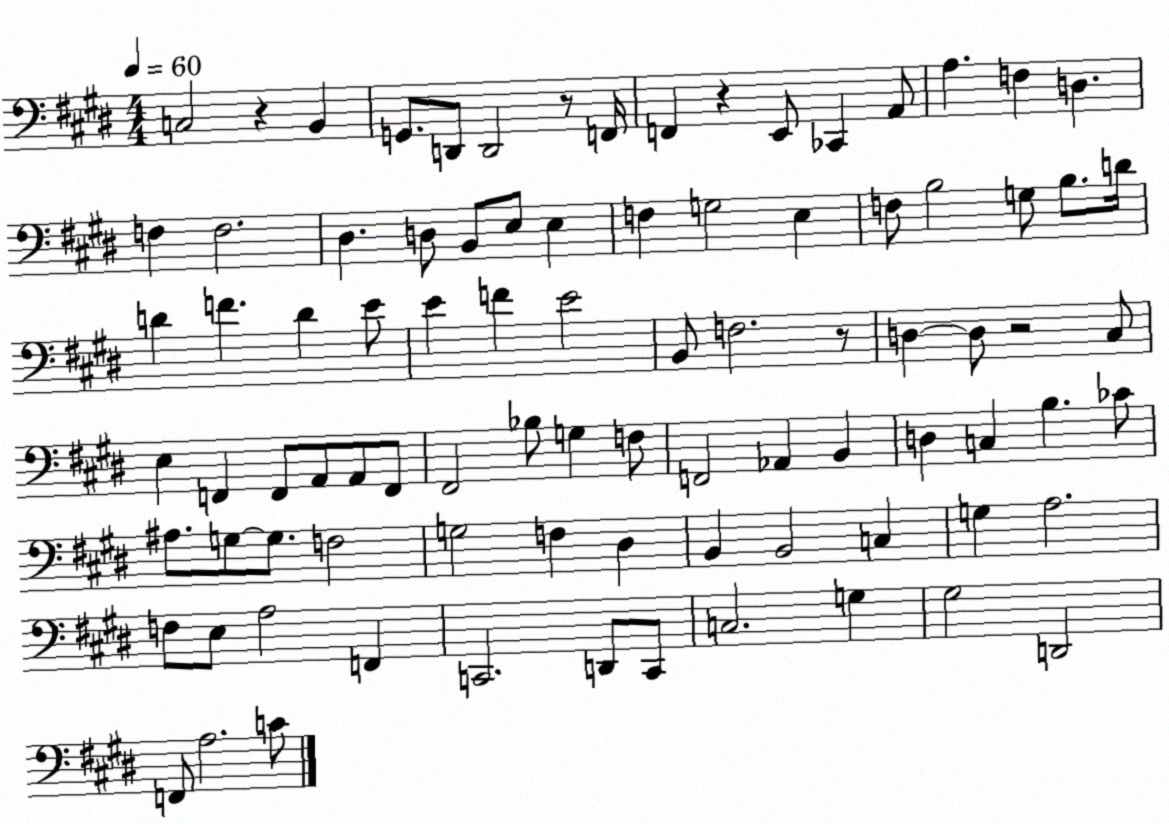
X:1
T:
M:4/4
L:1/8
Q:1/4=60
K:E clef=bass
=C,4 z2 B,,2 | =G,,3/2 =D,, =D,,4 z =F,,/2 | =F,,2 z2 E,, _C,,2 A,, | A,3 =F,2 =D,3 |
=F,2 =F,6 | D,3 =D, B,, E, E,2 | =F,2 =G,4 E,2 | =F, B,4 =G, B,3/2 =D/2 |
=D2 =F3 =D2 E | E2 =F2 E4 | B,, =F,6 z | =D,2- =D, z4 C, |
E,2 =F,,2 =F,, A,, A,, =F,, | F,,4 _B, =G,2 =F, | =F,,4 _A,,2 B,,2 | =D,2 =C,2 B,3 _C |
^A,3/2 =G,- =G,3/2 =F,4 | =G,4 =F,2 D,2 | B,,2 B,,4 =C,2 | =G,2 A,6 |
=F, E, A,4 =F,,2 | =C,,6 =D,, =C,, | =C,6 =G,2 | G,4 =D,,4 |
=F,, A,6 =C |]